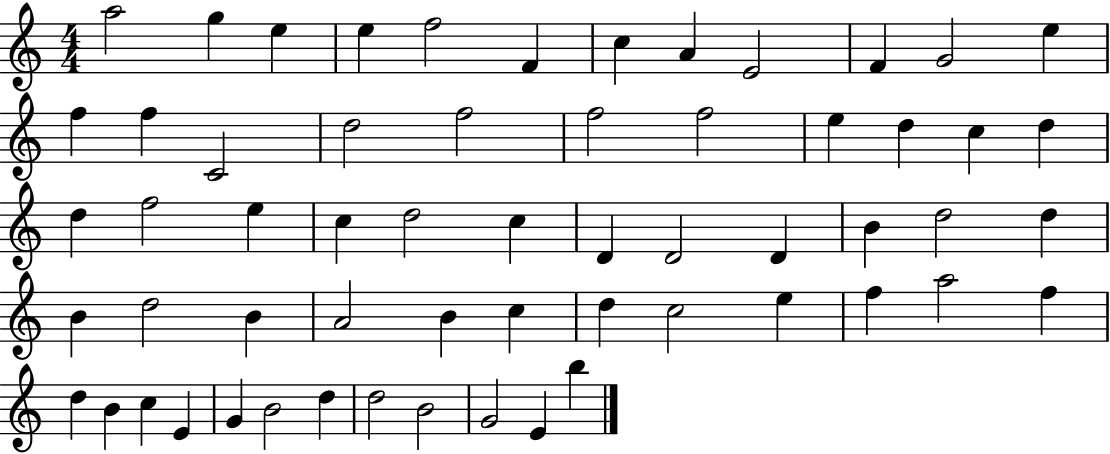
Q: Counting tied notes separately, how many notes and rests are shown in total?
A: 59